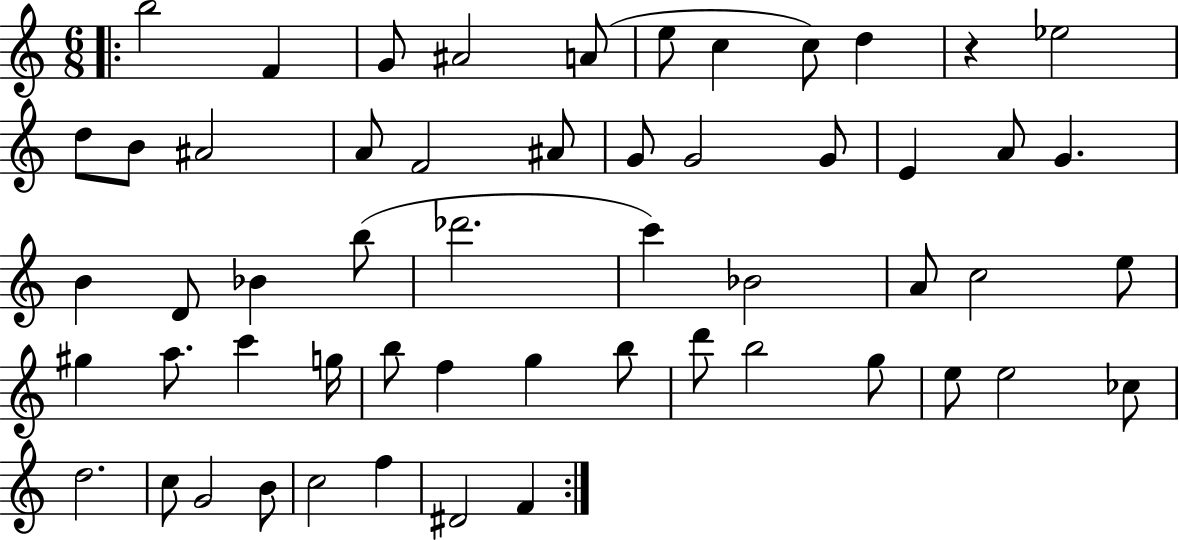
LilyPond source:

{
  \clef treble
  \numericTimeSignature
  \time 6/8
  \key c \major
  \repeat volta 2 { \bar ".|:" b''2 f'4 | g'8 ais'2 a'8( | e''8 c''4 c''8) d''4 | r4 ees''2 | \break d''8 b'8 ais'2 | a'8 f'2 ais'8 | g'8 g'2 g'8 | e'4 a'8 g'4. | \break b'4 d'8 bes'4 b''8( | des'''2. | c'''4) bes'2 | a'8 c''2 e''8 | \break gis''4 a''8. c'''4 g''16 | b''8 f''4 g''4 b''8 | d'''8 b''2 g''8 | e''8 e''2 ces''8 | \break d''2. | c''8 g'2 b'8 | c''2 f''4 | dis'2 f'4 | \break }
}